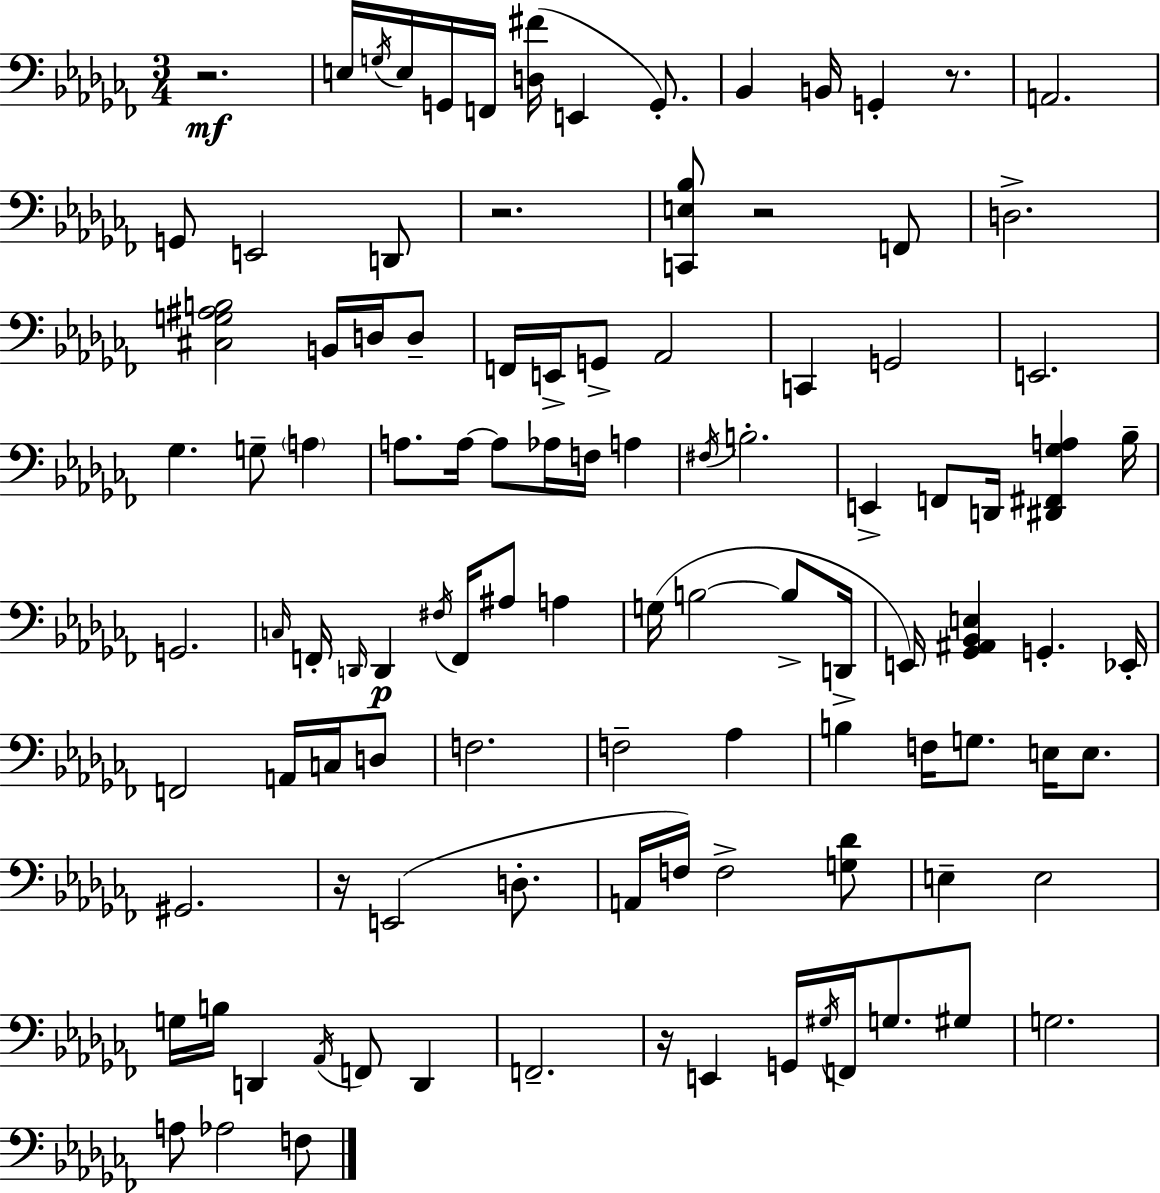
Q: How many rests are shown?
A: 6